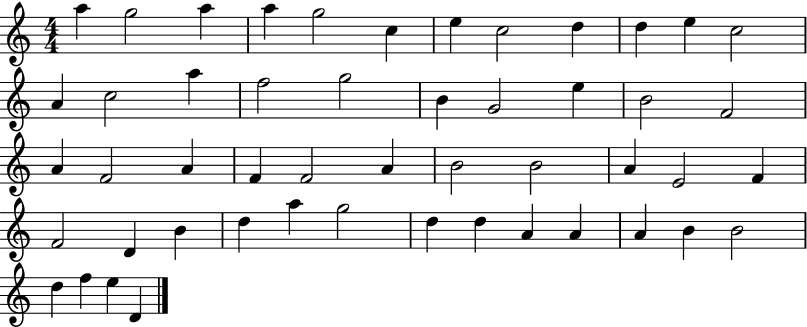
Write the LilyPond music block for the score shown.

{
  \clef treble
  \numericTimeSignature
  \time 4/4
  \key c \major
  a''4 g''2 a''4 | a''4 g''2 c''4 | e''4 c''2 d''4 | d''4 e''4 c''2 | \break a'4 c''2 a''4 | f''2 g''2 | b'4 g'2 e''4 | b'2 f'2 | \break a'4 f'2 a'4 | f'4 f'2 a'4 | b'2 b'2 | a'4 e'2 f'4 | \break f'2 d'4 b'4 | d''4 a''4 g''2 | d''4 d''4 a'4 a'4 | a'4 b'4 b'2 | \break d''4 f''4 e''4 d'4 | \bar "|."
}